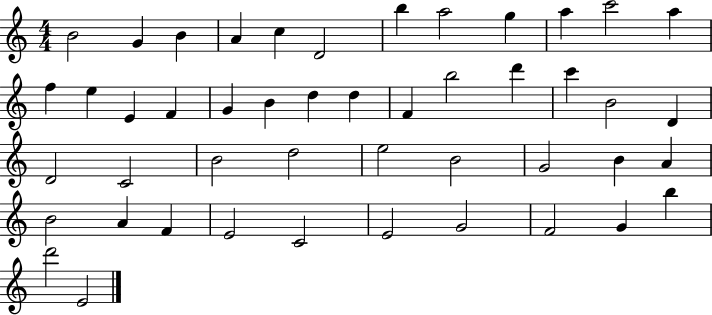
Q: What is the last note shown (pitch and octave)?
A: E4